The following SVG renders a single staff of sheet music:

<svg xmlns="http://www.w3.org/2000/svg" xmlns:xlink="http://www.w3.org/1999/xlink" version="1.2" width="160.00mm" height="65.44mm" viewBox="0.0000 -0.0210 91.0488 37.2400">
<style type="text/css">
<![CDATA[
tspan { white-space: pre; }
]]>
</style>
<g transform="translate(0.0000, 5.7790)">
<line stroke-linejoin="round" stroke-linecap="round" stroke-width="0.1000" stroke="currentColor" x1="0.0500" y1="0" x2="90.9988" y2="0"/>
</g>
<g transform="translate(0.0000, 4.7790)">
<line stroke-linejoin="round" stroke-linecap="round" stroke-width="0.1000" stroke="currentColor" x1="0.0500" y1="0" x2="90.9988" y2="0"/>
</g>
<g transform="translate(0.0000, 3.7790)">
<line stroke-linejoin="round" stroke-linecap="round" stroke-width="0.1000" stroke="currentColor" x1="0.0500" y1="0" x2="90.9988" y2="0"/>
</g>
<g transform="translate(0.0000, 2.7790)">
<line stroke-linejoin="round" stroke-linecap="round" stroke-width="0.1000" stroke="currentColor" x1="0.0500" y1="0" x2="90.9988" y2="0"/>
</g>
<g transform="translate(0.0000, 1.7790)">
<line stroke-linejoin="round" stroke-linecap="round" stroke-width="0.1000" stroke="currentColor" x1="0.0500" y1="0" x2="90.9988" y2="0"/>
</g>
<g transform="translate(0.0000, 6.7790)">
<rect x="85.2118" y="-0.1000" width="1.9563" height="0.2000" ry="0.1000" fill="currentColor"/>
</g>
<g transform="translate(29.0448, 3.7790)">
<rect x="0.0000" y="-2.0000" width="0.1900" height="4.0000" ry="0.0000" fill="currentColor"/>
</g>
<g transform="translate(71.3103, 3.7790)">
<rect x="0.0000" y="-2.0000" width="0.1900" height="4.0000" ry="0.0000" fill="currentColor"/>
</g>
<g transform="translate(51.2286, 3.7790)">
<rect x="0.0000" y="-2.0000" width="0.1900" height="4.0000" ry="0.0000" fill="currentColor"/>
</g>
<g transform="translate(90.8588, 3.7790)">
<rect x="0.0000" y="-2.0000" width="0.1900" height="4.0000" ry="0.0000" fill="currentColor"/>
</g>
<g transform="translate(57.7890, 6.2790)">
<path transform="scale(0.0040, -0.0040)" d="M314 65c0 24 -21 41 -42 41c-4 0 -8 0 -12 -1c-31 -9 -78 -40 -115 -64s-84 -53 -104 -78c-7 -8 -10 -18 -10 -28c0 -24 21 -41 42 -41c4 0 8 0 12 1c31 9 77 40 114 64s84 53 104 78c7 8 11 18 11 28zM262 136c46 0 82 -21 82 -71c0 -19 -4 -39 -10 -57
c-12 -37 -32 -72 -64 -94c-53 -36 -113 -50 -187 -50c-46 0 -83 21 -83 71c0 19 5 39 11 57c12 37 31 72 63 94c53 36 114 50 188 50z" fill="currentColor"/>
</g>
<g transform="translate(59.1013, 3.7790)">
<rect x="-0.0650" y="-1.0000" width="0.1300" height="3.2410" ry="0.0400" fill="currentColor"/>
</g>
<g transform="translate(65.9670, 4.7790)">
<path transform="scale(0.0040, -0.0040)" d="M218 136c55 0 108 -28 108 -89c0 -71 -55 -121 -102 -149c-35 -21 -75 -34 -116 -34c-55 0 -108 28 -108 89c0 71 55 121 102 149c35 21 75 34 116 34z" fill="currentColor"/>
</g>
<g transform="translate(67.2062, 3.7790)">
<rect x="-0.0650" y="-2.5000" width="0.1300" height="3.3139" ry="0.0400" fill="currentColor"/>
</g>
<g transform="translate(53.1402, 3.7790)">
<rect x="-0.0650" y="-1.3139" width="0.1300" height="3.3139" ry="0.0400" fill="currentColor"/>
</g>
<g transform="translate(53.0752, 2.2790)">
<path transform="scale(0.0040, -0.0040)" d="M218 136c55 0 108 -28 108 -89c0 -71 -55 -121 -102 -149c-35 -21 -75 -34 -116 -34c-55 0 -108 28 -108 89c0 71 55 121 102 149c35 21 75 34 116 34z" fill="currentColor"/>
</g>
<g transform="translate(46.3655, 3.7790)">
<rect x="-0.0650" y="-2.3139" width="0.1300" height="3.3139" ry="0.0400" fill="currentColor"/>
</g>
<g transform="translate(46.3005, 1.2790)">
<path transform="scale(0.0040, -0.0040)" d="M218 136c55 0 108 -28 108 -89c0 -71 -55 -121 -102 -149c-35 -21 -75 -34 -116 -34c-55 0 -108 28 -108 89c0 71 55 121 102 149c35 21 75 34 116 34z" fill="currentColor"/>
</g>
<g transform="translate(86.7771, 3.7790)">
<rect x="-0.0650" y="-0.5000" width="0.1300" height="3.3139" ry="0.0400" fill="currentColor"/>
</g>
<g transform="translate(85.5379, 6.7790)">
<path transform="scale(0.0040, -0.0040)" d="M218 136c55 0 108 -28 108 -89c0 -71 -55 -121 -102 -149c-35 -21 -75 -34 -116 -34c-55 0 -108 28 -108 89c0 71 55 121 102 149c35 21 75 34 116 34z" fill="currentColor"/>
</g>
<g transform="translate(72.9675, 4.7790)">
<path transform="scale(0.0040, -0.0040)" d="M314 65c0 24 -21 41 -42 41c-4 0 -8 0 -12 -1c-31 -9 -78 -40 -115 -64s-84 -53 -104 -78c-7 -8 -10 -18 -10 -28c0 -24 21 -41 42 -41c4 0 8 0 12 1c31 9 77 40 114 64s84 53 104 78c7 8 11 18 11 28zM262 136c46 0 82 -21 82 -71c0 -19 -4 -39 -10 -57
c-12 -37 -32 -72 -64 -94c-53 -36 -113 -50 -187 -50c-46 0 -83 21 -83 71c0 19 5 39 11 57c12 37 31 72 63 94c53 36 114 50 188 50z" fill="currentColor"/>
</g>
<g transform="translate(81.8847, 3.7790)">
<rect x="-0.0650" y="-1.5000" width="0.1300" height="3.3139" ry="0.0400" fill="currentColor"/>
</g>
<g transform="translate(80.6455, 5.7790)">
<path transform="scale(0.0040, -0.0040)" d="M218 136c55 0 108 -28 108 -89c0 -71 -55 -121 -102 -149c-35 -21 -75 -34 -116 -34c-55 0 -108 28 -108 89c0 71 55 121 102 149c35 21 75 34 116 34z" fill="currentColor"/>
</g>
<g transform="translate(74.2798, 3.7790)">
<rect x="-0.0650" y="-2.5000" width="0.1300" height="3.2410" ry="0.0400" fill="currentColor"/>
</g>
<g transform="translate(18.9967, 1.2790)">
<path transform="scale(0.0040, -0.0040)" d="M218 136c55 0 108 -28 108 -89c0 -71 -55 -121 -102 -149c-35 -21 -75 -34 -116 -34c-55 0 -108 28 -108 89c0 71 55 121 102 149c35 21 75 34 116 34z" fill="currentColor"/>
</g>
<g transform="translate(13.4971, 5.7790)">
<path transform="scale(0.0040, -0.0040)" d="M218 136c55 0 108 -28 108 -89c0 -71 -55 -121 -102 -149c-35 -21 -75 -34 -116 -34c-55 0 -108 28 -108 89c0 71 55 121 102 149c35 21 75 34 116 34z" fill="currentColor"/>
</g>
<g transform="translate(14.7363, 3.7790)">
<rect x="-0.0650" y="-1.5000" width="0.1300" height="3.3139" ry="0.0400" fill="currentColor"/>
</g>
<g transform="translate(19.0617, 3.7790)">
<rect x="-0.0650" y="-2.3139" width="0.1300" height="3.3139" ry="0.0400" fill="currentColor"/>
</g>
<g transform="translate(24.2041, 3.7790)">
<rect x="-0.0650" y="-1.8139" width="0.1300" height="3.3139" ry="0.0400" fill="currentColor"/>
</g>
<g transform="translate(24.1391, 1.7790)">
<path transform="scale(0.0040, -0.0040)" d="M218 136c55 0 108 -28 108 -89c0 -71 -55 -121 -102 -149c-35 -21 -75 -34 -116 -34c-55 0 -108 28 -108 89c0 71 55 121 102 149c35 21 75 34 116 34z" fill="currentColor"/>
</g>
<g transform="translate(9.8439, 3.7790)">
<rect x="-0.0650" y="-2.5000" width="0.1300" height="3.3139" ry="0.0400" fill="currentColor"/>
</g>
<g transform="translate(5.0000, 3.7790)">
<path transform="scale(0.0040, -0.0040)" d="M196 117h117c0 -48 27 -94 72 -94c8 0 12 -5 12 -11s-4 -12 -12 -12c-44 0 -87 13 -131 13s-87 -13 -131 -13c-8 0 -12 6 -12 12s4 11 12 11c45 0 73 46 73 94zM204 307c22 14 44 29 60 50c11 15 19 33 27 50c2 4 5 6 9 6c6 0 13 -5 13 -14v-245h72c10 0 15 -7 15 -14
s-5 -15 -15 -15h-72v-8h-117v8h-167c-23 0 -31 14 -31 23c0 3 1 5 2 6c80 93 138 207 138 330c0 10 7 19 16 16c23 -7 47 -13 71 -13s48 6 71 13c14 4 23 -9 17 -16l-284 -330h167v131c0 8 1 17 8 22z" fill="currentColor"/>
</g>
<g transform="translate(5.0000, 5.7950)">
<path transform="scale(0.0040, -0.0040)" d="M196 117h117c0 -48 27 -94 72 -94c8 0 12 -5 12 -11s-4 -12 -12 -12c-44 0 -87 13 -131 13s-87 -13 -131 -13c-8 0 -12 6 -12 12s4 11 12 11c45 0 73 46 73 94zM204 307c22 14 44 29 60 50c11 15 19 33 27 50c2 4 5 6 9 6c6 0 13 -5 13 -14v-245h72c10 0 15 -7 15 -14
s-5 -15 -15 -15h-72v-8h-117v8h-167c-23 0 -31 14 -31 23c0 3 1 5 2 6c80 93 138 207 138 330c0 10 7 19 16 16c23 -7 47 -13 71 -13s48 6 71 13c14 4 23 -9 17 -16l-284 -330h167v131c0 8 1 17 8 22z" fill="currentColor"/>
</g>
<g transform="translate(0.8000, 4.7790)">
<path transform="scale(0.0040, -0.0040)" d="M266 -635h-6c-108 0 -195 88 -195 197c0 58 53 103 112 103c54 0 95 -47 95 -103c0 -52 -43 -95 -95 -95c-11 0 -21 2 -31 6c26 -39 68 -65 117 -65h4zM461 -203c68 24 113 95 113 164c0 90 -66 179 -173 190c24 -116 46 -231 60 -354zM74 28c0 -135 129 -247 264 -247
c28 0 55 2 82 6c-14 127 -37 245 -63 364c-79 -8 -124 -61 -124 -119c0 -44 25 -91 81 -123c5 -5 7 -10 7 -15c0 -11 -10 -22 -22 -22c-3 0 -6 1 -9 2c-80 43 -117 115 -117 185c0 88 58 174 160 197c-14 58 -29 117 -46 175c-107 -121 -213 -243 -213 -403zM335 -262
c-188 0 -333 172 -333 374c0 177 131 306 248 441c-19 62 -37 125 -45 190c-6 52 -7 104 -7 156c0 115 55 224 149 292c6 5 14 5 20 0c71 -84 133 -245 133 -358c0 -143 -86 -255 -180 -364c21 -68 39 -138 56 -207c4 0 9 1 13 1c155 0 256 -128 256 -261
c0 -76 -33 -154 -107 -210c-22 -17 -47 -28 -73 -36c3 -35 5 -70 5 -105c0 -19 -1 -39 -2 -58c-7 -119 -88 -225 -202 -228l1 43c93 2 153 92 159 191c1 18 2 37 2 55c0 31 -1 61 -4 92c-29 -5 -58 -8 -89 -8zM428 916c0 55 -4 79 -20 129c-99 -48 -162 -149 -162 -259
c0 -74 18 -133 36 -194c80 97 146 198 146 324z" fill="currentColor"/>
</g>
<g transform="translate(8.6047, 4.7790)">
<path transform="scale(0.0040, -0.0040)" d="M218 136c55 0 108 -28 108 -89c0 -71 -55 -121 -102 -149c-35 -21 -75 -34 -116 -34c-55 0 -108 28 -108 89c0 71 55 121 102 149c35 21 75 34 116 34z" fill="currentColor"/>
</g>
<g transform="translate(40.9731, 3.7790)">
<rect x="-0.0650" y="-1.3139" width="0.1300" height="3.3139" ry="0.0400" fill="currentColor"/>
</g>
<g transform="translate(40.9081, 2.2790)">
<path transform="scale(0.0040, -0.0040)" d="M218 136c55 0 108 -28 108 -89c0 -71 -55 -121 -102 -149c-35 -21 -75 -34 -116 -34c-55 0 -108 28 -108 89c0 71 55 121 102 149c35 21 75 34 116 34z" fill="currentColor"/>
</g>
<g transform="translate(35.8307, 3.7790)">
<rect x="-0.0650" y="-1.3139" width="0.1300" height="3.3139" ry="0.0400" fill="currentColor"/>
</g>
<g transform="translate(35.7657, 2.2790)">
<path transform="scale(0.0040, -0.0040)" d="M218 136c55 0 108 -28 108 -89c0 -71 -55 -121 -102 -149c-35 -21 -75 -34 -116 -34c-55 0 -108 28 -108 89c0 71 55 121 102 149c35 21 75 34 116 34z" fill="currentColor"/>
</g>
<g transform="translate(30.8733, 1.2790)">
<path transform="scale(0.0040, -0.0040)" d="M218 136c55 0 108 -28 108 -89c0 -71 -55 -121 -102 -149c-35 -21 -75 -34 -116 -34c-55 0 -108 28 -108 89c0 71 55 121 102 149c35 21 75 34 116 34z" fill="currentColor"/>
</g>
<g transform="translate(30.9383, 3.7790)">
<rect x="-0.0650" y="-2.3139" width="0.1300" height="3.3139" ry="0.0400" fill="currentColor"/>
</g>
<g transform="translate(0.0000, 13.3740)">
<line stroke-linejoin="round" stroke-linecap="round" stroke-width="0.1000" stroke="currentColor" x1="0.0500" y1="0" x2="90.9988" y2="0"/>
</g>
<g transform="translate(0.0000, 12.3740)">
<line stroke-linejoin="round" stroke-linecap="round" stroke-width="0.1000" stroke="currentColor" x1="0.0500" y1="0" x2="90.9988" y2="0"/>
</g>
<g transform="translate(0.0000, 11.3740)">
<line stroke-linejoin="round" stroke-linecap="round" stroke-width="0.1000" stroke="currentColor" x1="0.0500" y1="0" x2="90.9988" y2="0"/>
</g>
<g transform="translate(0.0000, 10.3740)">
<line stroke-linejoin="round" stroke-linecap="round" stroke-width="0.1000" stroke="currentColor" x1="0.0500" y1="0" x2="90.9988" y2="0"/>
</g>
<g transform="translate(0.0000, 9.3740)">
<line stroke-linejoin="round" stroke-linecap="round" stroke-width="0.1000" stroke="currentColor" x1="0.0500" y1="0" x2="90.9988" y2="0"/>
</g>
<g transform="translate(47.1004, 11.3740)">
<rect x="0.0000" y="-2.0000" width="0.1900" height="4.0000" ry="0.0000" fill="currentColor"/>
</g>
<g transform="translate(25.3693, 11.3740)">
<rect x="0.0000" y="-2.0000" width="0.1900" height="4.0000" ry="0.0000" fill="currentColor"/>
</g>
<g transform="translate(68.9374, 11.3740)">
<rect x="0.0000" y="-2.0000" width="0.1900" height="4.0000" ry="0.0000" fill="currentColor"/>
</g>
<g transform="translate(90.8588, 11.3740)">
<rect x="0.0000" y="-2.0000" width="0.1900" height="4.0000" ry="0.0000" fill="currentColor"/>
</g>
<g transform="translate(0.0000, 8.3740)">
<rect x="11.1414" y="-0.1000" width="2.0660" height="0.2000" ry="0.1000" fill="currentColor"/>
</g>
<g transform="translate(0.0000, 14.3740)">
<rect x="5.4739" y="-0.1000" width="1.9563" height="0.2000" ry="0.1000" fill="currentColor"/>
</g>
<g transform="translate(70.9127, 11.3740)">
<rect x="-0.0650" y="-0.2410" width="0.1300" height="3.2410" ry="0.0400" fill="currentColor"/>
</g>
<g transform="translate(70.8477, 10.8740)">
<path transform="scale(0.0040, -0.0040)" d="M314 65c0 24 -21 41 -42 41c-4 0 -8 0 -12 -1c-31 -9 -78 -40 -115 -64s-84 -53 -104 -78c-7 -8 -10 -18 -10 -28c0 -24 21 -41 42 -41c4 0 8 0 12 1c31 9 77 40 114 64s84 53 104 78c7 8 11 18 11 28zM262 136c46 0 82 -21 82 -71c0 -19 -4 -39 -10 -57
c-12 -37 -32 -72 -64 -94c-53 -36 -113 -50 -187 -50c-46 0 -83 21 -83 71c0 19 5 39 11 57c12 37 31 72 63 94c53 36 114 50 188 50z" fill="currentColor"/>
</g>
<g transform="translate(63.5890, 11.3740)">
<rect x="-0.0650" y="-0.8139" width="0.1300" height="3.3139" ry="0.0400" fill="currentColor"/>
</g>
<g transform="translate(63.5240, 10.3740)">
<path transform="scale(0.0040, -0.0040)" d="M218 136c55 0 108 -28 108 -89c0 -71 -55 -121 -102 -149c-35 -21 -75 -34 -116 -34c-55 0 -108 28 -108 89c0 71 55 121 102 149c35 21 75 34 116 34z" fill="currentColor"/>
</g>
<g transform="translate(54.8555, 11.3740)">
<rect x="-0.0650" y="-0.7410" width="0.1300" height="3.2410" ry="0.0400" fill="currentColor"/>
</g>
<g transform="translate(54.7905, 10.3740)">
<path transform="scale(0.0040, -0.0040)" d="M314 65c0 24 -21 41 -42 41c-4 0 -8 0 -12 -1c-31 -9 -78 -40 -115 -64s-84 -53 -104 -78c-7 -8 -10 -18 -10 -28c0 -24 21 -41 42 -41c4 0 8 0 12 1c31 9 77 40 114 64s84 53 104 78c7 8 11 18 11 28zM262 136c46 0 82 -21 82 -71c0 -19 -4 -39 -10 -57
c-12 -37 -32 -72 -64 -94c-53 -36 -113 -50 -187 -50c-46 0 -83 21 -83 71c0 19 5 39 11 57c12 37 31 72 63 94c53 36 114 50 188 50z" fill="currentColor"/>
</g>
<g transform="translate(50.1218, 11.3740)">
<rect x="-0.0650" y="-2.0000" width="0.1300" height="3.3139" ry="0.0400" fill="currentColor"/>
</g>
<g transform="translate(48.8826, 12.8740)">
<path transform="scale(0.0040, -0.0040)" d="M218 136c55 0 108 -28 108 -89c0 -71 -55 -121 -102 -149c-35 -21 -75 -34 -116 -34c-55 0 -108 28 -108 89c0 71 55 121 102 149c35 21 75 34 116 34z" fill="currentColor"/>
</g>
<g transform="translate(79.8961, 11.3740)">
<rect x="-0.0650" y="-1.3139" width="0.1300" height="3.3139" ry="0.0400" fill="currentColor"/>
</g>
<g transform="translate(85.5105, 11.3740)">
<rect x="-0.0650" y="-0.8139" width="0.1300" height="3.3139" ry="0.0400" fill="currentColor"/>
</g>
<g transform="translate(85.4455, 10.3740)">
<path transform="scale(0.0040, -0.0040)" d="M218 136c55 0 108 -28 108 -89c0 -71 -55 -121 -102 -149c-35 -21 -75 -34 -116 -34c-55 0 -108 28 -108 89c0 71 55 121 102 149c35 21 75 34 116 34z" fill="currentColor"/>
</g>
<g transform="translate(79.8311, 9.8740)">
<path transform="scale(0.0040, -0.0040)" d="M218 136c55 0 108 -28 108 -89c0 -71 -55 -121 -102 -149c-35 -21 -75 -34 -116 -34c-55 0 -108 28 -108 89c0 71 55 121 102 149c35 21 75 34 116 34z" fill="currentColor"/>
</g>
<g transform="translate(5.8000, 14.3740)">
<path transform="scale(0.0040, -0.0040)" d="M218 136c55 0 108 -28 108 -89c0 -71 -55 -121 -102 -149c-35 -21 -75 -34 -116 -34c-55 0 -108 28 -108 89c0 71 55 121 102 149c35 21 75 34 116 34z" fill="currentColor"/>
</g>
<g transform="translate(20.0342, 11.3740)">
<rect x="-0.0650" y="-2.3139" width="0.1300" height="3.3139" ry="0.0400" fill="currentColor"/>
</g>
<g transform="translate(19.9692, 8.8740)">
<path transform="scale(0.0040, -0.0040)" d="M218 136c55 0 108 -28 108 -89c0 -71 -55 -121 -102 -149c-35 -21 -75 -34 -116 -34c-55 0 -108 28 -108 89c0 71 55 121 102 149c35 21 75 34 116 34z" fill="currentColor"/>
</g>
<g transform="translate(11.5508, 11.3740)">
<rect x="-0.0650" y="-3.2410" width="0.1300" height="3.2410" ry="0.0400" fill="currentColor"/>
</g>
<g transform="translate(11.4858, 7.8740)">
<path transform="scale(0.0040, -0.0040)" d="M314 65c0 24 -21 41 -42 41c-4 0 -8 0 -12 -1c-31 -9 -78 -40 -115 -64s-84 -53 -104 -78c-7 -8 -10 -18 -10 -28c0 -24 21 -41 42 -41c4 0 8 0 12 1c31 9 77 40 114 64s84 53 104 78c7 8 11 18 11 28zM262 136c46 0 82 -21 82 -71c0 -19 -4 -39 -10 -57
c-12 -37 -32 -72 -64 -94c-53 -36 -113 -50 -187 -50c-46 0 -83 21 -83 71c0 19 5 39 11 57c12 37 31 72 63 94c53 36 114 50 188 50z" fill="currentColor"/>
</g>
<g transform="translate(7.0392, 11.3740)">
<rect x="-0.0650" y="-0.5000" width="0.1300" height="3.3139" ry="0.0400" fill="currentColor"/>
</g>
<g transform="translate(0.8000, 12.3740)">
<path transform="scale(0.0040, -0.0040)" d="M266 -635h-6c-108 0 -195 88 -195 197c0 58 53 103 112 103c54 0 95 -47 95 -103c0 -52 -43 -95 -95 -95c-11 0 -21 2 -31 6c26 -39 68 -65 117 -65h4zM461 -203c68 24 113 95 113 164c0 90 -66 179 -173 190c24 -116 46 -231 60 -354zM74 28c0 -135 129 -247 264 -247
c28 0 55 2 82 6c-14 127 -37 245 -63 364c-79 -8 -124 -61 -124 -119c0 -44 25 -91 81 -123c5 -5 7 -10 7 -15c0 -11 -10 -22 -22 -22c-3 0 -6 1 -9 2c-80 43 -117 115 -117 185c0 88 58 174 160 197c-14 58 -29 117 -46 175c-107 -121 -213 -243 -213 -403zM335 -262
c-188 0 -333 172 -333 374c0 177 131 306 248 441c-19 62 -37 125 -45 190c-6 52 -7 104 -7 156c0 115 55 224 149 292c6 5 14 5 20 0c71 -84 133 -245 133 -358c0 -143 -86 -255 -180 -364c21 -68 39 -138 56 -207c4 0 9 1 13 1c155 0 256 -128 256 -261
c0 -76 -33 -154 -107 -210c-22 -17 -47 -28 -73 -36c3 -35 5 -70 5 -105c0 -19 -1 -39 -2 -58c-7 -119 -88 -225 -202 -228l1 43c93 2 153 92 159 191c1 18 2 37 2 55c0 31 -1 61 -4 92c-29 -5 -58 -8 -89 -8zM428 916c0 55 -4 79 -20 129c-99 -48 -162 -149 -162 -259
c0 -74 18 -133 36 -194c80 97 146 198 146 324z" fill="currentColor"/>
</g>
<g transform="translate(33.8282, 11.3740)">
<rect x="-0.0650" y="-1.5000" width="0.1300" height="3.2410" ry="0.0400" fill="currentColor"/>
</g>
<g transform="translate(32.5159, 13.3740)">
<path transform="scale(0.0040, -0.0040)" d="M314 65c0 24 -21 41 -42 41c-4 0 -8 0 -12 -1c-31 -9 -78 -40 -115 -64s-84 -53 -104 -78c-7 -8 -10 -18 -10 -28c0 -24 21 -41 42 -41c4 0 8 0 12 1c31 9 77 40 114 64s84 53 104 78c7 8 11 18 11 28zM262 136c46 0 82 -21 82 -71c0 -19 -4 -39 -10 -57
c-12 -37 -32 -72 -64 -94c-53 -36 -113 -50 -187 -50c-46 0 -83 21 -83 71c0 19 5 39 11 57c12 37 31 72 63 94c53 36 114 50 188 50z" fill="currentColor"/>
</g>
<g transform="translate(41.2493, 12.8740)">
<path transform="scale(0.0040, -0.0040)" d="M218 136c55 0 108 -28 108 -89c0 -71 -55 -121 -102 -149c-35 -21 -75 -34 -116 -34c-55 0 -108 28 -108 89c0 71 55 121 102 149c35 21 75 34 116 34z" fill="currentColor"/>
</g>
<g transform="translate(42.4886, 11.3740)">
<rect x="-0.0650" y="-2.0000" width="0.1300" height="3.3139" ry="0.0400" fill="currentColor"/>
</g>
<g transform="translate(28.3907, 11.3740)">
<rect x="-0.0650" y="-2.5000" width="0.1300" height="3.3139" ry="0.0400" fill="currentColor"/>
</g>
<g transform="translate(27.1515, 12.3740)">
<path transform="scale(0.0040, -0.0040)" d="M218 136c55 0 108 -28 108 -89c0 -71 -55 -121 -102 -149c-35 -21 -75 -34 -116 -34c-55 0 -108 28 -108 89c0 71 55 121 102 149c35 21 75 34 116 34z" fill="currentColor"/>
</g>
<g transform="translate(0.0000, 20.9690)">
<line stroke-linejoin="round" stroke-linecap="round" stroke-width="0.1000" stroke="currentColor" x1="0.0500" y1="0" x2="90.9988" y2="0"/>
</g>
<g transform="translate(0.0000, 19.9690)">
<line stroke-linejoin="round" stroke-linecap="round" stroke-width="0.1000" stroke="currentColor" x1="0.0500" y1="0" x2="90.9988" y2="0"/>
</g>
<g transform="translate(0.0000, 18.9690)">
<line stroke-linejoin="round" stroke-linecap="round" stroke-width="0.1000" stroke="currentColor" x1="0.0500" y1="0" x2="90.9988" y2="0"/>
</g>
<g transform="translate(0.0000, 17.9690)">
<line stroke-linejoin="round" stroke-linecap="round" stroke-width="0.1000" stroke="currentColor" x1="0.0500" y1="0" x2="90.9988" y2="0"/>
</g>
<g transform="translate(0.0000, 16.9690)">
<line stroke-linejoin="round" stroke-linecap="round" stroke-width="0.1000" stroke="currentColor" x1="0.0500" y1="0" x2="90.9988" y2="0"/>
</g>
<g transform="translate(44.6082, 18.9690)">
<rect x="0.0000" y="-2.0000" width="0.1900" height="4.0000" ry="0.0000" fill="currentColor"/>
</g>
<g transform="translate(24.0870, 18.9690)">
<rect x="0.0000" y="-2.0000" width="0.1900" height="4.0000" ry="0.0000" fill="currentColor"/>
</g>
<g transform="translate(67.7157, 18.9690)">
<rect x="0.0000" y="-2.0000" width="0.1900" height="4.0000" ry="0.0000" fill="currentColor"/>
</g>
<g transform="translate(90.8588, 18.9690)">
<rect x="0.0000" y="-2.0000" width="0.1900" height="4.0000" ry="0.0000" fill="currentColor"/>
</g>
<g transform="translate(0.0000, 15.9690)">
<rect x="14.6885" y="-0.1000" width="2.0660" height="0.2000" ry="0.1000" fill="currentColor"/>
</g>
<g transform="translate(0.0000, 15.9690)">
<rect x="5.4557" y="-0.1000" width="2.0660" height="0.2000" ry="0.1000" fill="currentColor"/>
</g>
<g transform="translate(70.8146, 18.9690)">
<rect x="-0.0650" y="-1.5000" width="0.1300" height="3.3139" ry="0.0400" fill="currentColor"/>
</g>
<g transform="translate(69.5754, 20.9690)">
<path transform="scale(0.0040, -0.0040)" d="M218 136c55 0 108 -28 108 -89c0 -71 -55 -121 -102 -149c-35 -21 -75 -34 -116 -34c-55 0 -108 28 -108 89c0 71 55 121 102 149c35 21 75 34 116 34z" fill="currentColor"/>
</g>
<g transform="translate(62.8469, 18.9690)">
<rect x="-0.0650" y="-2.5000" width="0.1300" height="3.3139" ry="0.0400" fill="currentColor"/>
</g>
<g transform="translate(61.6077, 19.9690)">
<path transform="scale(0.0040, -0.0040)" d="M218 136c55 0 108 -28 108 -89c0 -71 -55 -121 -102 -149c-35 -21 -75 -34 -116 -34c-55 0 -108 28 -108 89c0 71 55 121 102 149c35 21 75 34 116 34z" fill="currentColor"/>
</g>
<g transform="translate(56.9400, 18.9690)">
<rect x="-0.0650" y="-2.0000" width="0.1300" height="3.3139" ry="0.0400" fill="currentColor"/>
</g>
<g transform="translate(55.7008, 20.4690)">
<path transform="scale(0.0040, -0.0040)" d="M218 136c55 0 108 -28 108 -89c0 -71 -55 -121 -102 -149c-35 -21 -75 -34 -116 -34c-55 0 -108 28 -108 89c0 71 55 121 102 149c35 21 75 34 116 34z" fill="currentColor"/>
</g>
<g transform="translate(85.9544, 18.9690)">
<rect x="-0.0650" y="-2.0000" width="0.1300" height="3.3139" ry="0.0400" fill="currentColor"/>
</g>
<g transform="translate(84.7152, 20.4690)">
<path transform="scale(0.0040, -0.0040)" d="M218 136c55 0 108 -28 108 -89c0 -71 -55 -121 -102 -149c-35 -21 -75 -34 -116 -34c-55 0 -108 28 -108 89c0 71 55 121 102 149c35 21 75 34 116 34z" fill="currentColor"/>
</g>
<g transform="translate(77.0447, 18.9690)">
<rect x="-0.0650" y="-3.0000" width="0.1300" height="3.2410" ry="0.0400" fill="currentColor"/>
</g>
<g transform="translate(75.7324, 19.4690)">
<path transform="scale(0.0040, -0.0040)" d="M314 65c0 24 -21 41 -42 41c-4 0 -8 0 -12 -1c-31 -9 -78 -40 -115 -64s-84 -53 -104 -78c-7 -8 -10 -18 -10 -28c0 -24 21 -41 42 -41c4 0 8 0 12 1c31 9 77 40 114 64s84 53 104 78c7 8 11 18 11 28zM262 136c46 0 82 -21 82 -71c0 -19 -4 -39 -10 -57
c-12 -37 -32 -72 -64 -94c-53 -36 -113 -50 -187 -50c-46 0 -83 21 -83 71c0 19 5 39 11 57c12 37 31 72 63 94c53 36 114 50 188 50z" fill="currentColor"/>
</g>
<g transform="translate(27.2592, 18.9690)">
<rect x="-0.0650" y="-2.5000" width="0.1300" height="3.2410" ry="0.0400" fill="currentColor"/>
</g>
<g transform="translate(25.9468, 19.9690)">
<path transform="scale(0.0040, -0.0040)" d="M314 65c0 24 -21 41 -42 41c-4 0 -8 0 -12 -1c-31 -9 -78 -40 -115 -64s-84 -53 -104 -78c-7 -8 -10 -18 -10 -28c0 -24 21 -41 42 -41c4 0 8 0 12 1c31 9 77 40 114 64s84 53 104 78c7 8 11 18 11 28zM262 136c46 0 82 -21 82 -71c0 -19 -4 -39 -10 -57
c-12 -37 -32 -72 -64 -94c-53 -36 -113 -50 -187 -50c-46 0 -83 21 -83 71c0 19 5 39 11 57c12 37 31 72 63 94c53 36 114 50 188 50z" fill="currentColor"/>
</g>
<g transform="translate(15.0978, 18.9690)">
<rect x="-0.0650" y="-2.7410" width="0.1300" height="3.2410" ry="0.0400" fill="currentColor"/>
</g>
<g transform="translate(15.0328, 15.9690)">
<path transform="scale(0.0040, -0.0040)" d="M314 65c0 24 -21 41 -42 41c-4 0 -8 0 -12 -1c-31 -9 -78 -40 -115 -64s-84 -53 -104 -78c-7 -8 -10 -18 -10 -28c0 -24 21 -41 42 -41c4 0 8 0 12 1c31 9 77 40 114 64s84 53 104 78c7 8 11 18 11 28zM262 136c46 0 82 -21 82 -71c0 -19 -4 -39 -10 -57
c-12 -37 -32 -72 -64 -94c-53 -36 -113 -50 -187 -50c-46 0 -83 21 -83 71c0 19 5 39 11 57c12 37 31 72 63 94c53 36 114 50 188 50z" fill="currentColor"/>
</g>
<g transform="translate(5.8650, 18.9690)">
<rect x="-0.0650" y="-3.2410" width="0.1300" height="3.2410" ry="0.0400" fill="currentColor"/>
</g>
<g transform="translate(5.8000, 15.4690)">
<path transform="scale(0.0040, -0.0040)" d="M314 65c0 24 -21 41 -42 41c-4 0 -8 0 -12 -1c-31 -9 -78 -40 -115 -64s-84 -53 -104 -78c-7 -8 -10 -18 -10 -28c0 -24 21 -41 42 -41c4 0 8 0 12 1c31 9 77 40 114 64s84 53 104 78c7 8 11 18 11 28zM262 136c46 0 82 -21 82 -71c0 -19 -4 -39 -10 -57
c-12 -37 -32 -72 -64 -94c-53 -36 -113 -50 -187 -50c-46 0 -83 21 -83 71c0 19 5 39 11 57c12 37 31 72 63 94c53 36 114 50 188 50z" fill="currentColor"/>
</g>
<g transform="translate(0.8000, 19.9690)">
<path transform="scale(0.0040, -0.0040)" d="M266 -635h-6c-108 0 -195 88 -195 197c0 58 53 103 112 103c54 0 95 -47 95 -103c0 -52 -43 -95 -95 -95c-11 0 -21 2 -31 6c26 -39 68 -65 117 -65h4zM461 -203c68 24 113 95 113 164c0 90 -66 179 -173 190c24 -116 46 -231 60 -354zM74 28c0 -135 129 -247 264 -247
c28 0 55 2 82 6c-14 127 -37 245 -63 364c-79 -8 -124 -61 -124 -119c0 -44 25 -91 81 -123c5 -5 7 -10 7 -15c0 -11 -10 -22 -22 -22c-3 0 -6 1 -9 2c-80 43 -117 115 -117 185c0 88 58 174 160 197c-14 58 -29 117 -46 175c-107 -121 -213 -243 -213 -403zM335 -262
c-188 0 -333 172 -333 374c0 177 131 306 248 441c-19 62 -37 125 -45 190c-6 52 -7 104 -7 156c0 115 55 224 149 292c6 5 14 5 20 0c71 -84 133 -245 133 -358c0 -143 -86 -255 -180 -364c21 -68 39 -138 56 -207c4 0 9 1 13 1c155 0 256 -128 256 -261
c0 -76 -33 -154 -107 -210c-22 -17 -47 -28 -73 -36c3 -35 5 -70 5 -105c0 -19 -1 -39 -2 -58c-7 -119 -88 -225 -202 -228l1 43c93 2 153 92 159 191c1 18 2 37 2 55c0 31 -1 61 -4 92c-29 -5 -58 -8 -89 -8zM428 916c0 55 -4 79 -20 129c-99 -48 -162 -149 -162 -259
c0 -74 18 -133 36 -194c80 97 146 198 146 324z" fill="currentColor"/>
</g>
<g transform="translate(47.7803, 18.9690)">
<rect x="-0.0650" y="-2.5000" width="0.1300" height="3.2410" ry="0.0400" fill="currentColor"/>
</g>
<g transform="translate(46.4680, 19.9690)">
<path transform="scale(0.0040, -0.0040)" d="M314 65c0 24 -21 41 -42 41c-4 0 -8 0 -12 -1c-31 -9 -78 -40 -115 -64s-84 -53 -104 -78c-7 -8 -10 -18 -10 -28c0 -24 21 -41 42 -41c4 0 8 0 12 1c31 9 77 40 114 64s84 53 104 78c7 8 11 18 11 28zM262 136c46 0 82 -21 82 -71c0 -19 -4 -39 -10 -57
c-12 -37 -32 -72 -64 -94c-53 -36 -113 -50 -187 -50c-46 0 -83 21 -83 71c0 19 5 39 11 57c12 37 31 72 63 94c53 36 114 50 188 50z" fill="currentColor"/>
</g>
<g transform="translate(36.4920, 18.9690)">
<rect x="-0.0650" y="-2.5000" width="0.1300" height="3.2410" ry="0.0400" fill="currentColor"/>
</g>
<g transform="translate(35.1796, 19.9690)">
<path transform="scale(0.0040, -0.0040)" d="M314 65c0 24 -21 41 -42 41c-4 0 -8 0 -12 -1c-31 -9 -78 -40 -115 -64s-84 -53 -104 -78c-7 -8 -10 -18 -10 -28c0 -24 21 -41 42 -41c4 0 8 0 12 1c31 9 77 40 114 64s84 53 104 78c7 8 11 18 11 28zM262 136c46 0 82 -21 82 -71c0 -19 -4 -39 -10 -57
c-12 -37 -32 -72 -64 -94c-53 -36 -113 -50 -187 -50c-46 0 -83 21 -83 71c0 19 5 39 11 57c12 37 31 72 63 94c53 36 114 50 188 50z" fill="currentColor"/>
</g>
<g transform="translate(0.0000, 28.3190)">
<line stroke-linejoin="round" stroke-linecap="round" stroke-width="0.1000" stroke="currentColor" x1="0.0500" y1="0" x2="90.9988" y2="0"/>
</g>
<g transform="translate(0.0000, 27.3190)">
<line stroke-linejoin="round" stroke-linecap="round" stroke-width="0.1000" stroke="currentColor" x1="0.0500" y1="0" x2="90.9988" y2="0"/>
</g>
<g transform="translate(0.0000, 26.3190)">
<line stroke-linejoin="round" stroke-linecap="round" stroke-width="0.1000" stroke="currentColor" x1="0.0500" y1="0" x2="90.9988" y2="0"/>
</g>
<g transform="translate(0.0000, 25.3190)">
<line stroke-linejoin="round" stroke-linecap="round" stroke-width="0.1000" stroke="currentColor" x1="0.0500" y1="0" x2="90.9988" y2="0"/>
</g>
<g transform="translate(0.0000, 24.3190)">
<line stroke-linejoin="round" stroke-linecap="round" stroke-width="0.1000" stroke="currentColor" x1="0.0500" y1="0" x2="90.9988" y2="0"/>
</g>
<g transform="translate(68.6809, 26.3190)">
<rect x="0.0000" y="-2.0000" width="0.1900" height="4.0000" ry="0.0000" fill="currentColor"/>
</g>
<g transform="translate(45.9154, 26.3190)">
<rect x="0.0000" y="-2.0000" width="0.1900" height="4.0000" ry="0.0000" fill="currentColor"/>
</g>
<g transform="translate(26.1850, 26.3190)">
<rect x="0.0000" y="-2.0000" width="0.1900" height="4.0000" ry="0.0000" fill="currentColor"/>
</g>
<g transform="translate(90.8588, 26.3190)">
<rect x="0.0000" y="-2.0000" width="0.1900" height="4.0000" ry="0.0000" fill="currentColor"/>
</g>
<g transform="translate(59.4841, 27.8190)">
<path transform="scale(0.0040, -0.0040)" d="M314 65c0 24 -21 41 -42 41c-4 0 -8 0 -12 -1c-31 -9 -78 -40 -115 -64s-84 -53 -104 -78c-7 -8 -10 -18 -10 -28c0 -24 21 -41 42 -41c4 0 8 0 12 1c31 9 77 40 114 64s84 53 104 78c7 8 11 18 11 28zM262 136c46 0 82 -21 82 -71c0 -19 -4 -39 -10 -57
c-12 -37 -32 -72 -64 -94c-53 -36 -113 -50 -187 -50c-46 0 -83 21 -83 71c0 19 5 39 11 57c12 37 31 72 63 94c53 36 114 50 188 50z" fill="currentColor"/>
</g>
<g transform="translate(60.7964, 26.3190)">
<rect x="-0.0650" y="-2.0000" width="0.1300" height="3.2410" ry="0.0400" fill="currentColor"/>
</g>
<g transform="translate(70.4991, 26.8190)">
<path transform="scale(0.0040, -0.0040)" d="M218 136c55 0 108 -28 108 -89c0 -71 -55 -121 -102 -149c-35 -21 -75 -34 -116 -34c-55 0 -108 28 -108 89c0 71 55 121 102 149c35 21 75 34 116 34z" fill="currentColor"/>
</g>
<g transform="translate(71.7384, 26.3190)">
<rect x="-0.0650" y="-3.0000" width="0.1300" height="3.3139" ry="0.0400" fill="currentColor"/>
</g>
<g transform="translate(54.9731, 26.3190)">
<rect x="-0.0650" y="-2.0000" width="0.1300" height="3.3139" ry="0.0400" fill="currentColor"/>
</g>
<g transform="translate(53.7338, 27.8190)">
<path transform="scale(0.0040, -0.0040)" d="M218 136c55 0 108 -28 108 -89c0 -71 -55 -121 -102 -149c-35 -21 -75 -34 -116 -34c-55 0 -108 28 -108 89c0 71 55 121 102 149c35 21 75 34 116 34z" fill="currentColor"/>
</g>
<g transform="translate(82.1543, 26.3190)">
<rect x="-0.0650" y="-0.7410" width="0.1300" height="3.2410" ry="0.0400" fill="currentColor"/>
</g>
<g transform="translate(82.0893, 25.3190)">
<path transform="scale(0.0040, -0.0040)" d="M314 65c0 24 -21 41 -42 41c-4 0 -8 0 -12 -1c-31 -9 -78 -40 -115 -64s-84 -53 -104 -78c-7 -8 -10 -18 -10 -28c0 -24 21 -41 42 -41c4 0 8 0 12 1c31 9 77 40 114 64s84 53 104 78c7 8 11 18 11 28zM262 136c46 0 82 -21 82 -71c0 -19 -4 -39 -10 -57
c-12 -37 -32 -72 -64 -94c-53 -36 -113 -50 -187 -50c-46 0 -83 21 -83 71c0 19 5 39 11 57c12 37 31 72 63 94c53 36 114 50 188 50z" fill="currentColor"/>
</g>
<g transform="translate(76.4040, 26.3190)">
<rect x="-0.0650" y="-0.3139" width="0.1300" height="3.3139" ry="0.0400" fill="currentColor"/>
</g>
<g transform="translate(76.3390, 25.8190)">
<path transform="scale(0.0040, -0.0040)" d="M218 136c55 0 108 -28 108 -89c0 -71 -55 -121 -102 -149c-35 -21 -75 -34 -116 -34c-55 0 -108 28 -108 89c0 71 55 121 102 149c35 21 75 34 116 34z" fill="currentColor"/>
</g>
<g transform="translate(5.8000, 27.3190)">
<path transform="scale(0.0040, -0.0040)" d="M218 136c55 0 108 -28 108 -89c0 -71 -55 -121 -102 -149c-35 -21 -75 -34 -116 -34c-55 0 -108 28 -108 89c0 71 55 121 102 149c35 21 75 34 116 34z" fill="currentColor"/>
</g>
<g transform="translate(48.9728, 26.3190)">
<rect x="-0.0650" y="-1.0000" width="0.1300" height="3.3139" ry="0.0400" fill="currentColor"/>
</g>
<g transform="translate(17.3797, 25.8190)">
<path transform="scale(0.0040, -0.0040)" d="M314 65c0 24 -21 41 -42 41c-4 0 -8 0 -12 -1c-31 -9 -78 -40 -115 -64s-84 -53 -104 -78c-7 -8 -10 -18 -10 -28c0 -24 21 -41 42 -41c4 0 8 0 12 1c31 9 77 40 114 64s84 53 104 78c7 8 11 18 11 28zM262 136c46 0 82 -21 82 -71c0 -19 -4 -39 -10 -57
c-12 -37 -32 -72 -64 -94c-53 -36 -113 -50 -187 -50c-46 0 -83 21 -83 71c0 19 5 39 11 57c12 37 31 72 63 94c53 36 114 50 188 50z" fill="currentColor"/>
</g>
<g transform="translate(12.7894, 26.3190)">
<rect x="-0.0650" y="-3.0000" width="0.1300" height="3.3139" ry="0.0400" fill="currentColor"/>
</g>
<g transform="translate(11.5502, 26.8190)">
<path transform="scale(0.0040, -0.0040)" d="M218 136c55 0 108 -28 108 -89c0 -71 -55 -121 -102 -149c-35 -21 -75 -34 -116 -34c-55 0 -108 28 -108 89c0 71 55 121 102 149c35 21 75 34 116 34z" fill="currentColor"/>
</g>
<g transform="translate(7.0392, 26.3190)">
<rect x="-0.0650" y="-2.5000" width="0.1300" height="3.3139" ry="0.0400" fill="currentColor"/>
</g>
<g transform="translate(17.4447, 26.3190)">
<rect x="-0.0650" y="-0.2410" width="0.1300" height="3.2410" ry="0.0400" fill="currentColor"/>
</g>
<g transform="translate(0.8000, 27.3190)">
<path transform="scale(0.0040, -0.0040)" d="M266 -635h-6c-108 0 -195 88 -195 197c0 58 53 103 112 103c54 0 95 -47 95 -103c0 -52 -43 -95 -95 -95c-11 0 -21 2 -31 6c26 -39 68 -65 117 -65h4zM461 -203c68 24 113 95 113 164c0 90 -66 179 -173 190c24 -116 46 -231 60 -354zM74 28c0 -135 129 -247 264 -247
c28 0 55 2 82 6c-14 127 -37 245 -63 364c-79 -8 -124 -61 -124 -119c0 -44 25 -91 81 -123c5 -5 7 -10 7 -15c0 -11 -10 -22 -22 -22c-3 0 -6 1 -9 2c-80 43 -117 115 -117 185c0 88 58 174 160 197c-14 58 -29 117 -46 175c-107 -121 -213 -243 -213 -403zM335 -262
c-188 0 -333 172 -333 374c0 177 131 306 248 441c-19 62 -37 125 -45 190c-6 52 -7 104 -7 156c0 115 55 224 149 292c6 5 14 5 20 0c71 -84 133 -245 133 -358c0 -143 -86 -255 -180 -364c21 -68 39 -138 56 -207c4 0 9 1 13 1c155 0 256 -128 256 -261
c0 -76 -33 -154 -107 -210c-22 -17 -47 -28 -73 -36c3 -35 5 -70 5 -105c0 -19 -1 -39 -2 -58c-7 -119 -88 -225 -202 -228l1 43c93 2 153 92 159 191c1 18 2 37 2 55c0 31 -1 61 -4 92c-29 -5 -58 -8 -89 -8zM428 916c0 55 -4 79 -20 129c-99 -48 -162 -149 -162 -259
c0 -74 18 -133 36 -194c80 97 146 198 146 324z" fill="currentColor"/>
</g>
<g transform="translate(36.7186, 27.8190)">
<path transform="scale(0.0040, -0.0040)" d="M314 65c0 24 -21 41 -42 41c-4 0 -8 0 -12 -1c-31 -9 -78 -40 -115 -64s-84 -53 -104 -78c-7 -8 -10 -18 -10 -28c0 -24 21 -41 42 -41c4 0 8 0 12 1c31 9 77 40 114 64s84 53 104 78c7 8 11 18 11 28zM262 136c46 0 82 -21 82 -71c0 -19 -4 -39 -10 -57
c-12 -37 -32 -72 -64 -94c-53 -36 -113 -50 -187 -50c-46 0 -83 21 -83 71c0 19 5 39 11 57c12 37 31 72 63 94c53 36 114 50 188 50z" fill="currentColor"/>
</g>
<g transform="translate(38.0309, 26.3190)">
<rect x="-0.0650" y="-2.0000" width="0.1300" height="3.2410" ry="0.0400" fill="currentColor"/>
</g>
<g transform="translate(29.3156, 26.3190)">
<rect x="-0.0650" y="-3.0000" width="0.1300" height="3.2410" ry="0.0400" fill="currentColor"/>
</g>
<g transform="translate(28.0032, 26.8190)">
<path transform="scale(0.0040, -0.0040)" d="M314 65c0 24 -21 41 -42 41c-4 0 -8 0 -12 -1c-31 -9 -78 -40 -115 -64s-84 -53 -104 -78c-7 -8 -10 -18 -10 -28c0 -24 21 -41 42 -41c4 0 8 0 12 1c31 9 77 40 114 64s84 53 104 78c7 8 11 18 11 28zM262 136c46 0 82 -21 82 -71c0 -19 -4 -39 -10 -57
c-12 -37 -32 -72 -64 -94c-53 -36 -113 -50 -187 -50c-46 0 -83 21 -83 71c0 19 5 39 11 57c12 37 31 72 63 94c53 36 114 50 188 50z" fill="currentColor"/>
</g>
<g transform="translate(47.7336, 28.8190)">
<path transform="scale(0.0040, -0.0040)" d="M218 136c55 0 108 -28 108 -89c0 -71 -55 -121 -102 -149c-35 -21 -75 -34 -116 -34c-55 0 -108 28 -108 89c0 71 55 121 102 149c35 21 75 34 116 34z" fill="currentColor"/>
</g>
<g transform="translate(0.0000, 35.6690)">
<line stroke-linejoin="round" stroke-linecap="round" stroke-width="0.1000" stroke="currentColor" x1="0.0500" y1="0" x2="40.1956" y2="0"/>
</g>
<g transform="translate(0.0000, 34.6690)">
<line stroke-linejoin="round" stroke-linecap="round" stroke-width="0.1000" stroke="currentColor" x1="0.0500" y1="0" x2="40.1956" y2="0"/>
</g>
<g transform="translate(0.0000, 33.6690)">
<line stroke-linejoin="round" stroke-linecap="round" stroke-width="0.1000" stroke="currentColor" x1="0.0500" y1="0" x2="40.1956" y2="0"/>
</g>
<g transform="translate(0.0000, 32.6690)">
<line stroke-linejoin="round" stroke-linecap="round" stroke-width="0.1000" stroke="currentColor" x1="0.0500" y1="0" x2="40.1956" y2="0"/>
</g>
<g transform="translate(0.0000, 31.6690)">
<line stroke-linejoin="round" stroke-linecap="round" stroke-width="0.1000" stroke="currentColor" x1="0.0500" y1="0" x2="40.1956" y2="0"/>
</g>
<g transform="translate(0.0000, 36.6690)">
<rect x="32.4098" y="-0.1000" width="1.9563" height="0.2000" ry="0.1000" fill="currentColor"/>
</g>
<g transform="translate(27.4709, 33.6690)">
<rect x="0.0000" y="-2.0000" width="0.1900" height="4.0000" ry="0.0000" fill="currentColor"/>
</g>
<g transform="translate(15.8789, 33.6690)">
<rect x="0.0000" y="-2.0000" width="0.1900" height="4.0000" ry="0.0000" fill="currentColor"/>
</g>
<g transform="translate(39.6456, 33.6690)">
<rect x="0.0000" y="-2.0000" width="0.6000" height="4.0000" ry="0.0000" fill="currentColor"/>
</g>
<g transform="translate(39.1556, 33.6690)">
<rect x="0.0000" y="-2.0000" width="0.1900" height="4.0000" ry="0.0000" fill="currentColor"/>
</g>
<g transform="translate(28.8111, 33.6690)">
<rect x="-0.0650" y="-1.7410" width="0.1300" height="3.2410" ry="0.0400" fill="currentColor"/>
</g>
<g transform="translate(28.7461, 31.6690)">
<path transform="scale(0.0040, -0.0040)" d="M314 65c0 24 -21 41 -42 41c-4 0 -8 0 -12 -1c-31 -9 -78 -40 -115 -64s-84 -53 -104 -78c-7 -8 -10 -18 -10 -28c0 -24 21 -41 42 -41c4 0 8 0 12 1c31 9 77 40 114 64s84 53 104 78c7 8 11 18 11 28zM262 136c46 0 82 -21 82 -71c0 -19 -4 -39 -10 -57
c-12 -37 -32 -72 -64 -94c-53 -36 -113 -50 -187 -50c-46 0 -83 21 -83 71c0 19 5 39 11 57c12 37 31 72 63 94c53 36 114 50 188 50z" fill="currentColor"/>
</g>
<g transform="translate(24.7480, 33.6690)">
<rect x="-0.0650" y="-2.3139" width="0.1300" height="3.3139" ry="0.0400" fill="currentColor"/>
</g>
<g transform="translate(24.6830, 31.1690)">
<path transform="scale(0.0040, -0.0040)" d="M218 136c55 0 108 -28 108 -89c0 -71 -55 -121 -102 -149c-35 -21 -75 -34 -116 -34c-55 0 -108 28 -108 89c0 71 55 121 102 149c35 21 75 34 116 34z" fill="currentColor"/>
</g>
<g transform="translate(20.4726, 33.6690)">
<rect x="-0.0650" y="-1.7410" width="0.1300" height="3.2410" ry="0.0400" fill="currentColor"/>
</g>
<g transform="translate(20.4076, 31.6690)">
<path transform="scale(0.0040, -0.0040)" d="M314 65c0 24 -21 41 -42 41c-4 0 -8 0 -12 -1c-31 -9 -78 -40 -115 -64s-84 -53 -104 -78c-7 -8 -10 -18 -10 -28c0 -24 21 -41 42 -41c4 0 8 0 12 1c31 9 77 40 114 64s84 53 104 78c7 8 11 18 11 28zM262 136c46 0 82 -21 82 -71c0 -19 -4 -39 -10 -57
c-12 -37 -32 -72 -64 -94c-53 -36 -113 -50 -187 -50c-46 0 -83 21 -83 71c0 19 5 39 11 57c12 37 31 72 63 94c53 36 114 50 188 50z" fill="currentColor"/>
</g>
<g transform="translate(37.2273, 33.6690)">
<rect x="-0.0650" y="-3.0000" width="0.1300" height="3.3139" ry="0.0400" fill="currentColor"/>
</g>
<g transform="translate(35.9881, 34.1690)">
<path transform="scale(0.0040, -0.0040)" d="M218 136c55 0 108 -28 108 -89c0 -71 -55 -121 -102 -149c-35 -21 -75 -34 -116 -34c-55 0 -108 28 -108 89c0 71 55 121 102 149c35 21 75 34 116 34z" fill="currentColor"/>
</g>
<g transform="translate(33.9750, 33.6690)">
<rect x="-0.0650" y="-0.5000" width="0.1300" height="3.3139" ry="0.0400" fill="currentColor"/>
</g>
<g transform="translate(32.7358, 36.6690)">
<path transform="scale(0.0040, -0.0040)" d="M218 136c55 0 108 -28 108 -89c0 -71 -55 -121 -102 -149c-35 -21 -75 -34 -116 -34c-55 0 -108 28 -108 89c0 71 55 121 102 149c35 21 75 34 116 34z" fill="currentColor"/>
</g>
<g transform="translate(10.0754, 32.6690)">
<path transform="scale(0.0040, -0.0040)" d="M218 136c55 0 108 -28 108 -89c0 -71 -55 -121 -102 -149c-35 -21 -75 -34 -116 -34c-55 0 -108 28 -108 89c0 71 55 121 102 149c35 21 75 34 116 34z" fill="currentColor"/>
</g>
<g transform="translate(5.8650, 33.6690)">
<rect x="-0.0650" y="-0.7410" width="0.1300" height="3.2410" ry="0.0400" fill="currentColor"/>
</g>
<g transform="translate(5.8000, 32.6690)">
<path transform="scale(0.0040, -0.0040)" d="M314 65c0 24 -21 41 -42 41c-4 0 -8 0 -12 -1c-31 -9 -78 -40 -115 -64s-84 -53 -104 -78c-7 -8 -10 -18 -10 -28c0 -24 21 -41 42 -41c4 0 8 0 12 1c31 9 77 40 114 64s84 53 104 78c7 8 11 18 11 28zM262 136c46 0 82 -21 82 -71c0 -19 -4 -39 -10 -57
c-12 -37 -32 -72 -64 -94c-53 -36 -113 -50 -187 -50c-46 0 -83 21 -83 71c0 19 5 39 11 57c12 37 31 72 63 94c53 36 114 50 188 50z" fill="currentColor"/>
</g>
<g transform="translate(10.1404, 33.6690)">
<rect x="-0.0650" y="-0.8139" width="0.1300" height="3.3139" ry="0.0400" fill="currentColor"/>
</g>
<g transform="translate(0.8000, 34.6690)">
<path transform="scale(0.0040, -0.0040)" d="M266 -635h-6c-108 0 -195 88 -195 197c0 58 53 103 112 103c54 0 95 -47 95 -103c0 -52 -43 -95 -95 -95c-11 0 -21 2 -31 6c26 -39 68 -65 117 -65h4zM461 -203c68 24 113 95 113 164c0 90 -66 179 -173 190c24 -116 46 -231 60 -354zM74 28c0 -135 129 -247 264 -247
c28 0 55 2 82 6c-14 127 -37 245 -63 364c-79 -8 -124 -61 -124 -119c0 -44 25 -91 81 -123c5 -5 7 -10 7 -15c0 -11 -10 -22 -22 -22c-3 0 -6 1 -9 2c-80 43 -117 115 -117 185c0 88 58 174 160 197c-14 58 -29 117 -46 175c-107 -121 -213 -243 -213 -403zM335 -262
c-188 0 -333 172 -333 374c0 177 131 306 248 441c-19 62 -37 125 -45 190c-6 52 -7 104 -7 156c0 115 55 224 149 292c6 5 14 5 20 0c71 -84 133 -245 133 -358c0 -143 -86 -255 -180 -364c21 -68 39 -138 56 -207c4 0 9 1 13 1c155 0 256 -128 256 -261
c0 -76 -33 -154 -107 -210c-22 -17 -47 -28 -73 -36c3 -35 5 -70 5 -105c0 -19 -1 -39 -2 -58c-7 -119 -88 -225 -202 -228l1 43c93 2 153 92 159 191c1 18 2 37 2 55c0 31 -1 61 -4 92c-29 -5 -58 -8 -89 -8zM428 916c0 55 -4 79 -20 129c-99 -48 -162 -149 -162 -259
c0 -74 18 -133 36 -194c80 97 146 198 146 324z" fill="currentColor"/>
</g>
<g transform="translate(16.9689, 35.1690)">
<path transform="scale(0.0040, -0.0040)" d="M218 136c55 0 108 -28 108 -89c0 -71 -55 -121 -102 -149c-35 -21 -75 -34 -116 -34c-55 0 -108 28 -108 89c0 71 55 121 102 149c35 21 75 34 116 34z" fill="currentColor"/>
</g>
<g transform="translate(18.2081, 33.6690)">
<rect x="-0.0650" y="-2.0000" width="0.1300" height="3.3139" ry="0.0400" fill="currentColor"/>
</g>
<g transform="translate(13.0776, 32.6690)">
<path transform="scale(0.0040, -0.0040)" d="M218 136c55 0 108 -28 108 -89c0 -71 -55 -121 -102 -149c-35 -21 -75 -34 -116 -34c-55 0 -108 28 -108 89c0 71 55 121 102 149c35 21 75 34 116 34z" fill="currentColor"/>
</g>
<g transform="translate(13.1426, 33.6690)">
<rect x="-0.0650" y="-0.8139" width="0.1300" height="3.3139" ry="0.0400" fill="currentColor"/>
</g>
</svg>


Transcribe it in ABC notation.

X:1
T:
M:4/4
L:1/8
K:C
G2 E2 g2 f2 | g2 e2 e2 g2 | e2 D4 G2 | G4 E2 C2 |
C2 b4 g2 | G2 E4 F2 | F2 d4 d2 | c4 e2 d2 |
b4 a4 | G4 G4 | G4 F2 G2 | E2 A4 F2 |
G2 A2 c4 | A4 F4 | D2 F2 F4 | A2 c2 d4 |
d4 d2 d2 | F2 f4 g2 | f4 C2 A2 |]